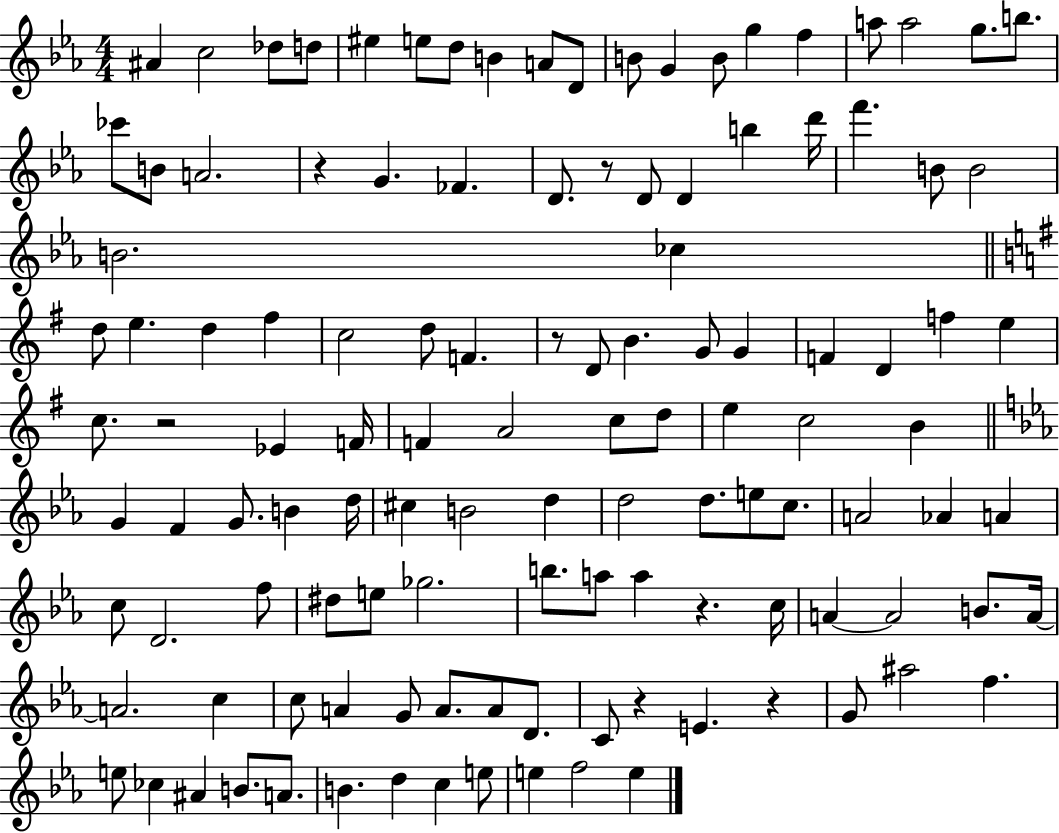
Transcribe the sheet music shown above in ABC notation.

X:1
T:
M:4/4
L:1/8
K:Eb
^A2 c4 _d =d | ^e2 =e d =B2 =A D | =B G2 =B g2 f2 | =a =a4 g3/2 =b3/2 |
_c' =B =A6 | z2 G3 _F3 | D3/2 z D D2 =b2 d'/2 | f'3 =B =B4 |
=B6 _c2 ||
K:G
d e3 d2 f2 | c4 d =F3 | z D B3 G G2 | =F2 D2 =f2 e2 |
c3/2 z4 _E2 =F/2 | =F2 A4 c d | e2 c4 B2 ||
K:Eb
G2 F2 G3/2 =B2 d/2 | ^c2 =B4 d2 | d4 d3/2 =e c3/2 | =A4 _A2 =A2 |
c D6 f | ^d =e _g6 | =b3/2 =a =a2 z3 c/2 | =A2- =A4 =B3/2 =A/2- |
=A6 c2 | c =A2 G =A3/2 =A D3/2 | C z2 =E3 z2 | G ^a4 f3 |
=e _c2 ^A2 =B3/2 =A3/2 | =B3 d2 c2 =e | =e2 f4 =e2 |]